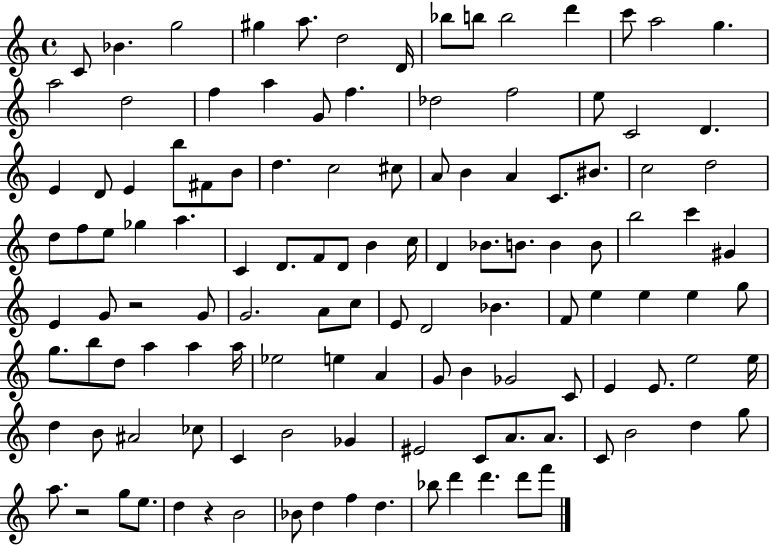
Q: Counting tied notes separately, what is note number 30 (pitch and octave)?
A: F#4